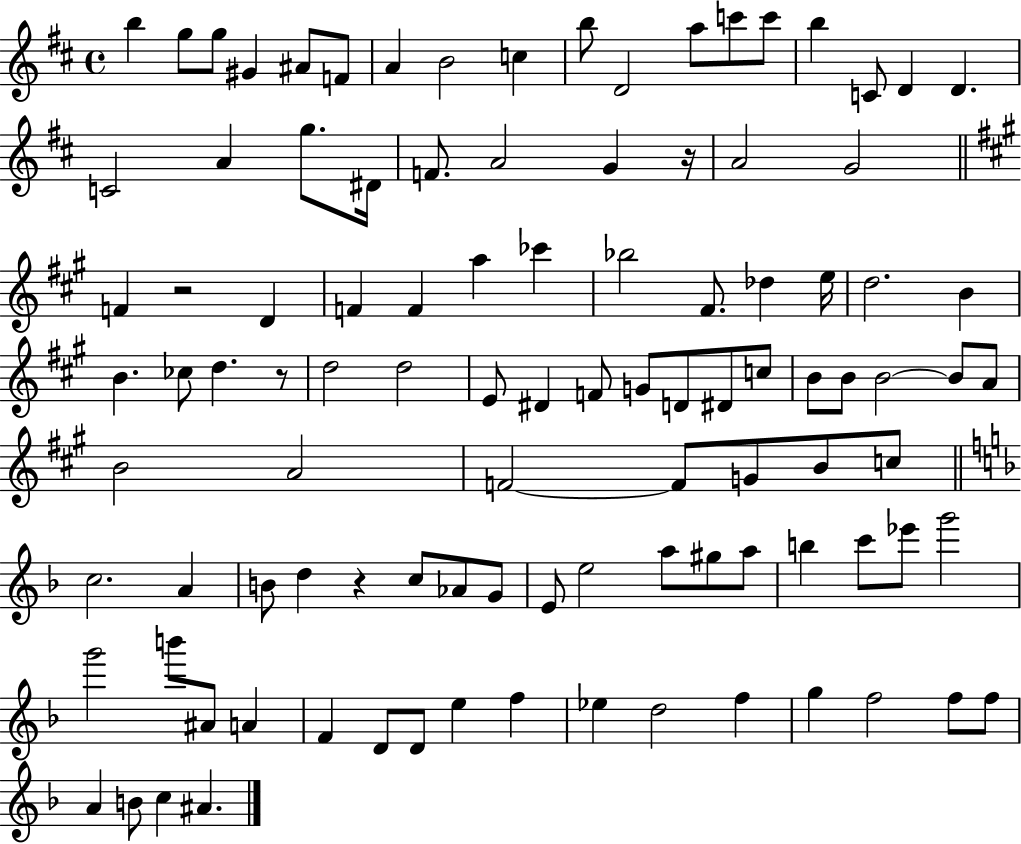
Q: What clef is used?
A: treble